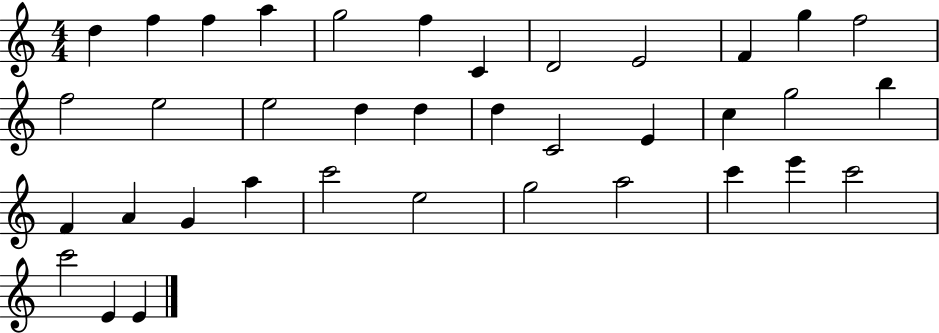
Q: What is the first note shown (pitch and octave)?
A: D5